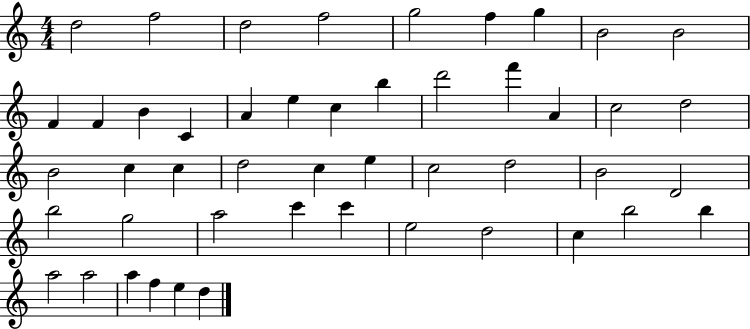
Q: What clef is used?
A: treble